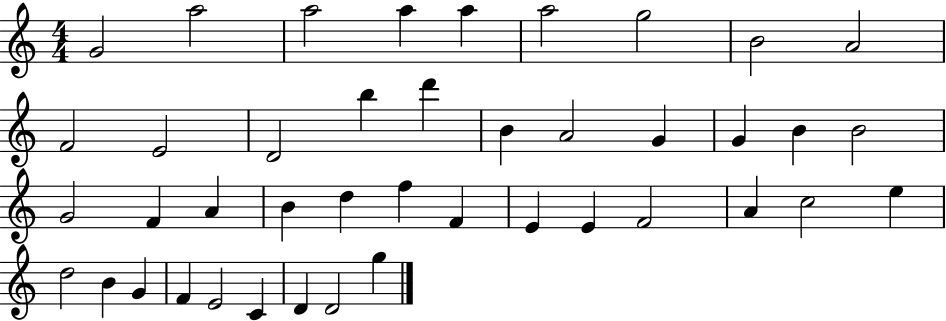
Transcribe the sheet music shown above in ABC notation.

X:1
T:
M:4/4
L:1/8
K:C
G4 a4 | a4 a2 a2 | a4 g4 | B4 A4 |
F4 E4 | D4 b2 d'2 | B2 A4 G2 | G2 B2 B4 |
G4 F2 A2 | B2 d2 f2 F2 | E2 E2 F4 | A2 c4 e2 |
d4 B2 G2 | F2 E4 C2 | D2 D4 g2 |]